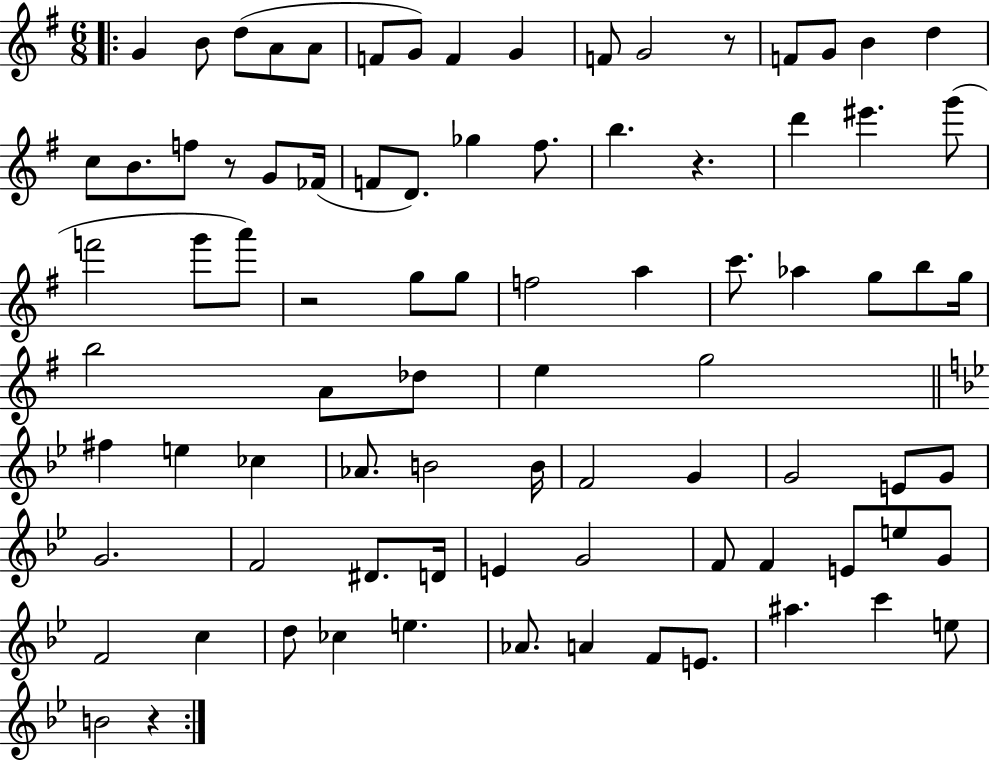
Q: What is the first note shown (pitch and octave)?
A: G4